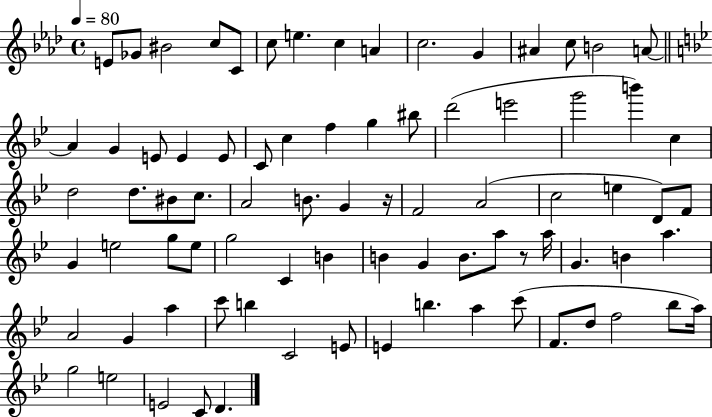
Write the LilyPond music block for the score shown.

{
  \clef treble
  \time 4/4
  \defaultTimeSignature
  \key aes \major
  \tempo 4 = 80
  e'8 ges'8 bis'2 c''8 c'8 | c''8 e''4. c''4 a'4 | c''2. g'4 | ais'4 c''8 b'2 a'8~ | \break \bar "||" \break \key bes \major a'4 g'4 e'8 e'4 e'8 | c'8 c''4 f''4 g''4 bis''8 | d'''2( e'''2 | g'''2 b'''4) c''4 | \break d''2 d''8. bis'8 c''8. | a'2 b'8. g'4 r16 | f'2 a'2( | c''2 e''4 d'8) f'8 | \break g'4 e''2 g''8 e''8 | g''2 c'4 b'4 | b'4 g'4 b'8. a''8 r8 a''16 | g'4. b'4 a''4. | \break a'2 g'4 a''4 | c'''8 b''4 c'2 e'8 | e'4 b''4. a''4 c'''8( | f'8. d''8 f''2 bes''8 a''16) | \break g''2 e''2 | e'2 c'8 d'4. | \bar "|."
}